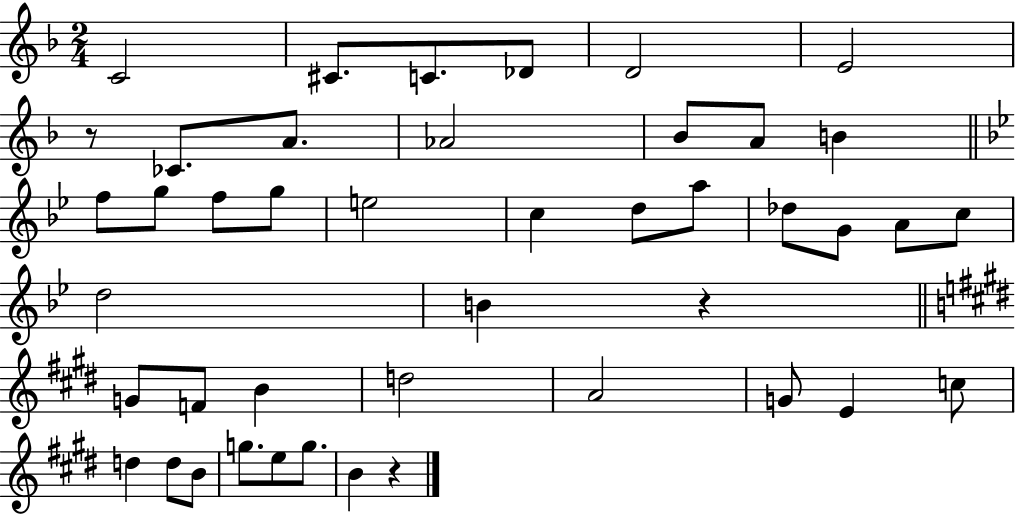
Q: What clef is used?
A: treble